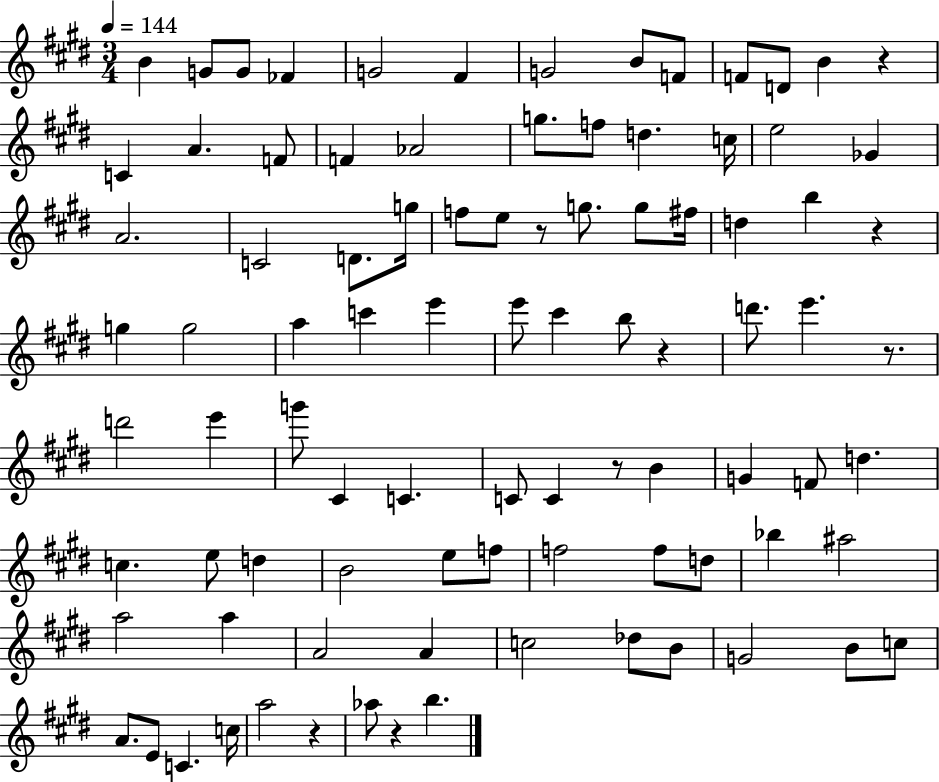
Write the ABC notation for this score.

X:1
T:
M:3/4
L:1/8
Q:1/4=144
K:E
B2 =G =G _F2 | =G4 F2 | =G4 B =F | =F =D B2 z2 |
=C2 A3 =F | =F2 _A4 | =g3/2 =f =d3 =c/2 | e4 _G2 |
A6 | =C4 =D3/2 =g/2 | =f e z =g3/2 =g ^f/2 | =d2 b2 z2 |
=g2 =g4 | a2 =c'2 e'2 | e' c'2 b z2 | =d'3/2 e'3 z3/2 |
=d'4 e'2 | =g' C2 =C3 | =C =C2 z B2 | =G2 =F =d3 |
=c3 e =d2 | B4 e =f | =f4 =f =d | _b2 ^a4 |
a4 a2 | A4 A2 | =c4 _d B | =G4 B =c |
A3/2 E =C3 =c/2 | a4 z2 | _a z2 b3 |]